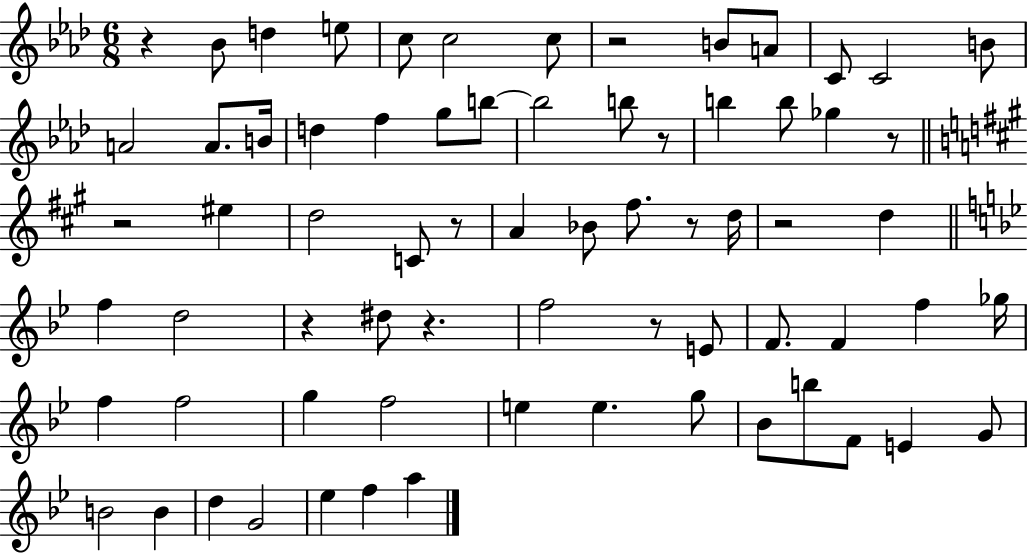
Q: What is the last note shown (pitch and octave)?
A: A5